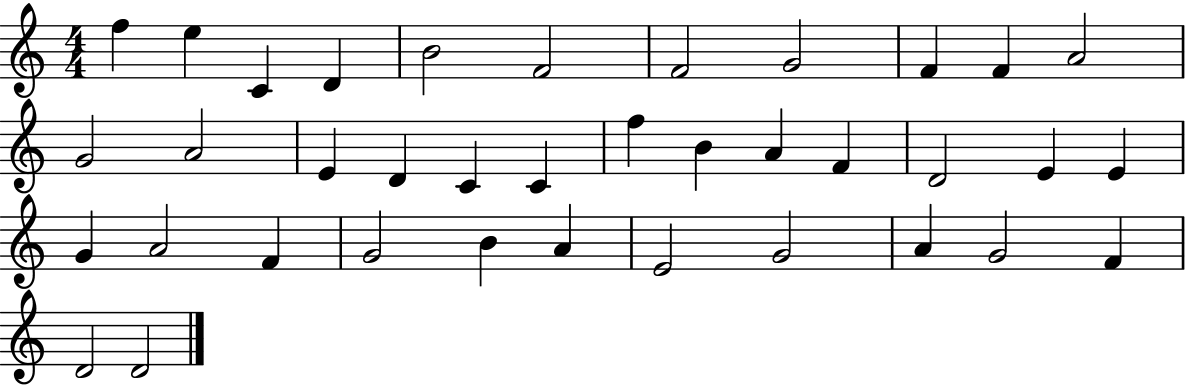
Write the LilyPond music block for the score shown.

{
  \clef treble
  \numericTimeSignature
  \time 4/4
  \key c \major
  f''4 e''4 c'4 d'4 | b'2 f'2 | f'2 g'2 | f'4 f'4 a'2 | \break g'2 a'2 | e'4 d'4 c'4 c'4 | f''4 b'4 a'4 f'4 | d'2 e'4 e'4 | \break g'4 a'2 f'4 | g'2 b'4 a'4 | e'2 g'2 | a'4 g'2 f'4 | \break d'2 d'2 | \bar "|."
}